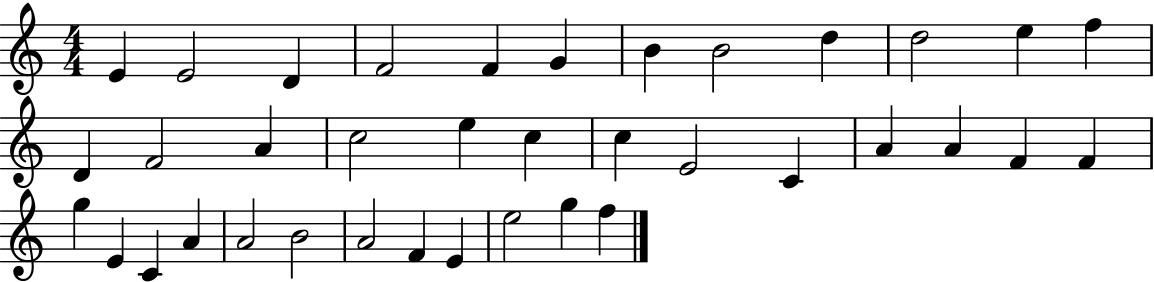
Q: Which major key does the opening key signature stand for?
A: C major